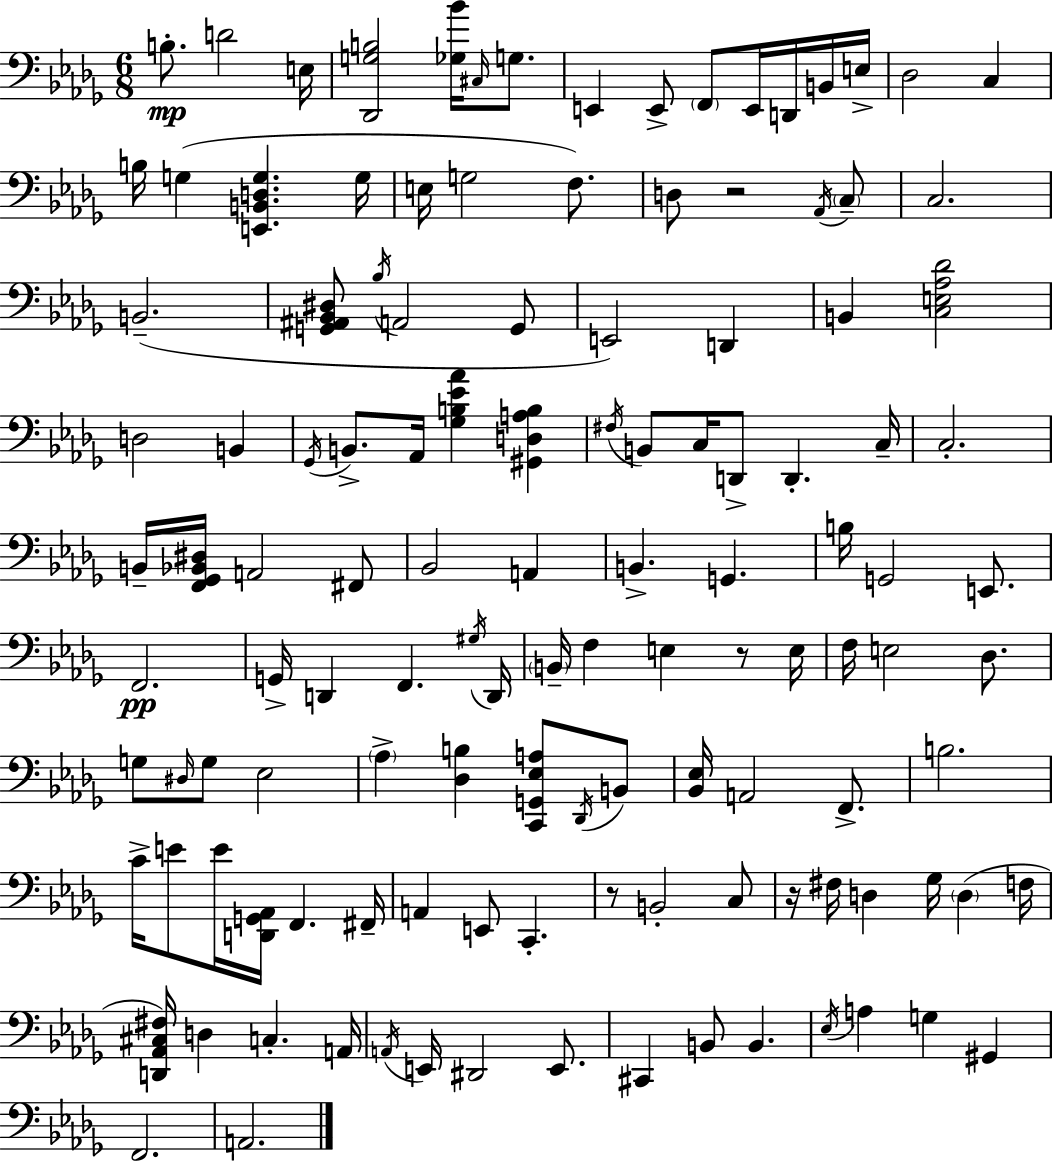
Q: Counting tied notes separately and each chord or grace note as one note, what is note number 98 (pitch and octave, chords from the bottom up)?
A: C3